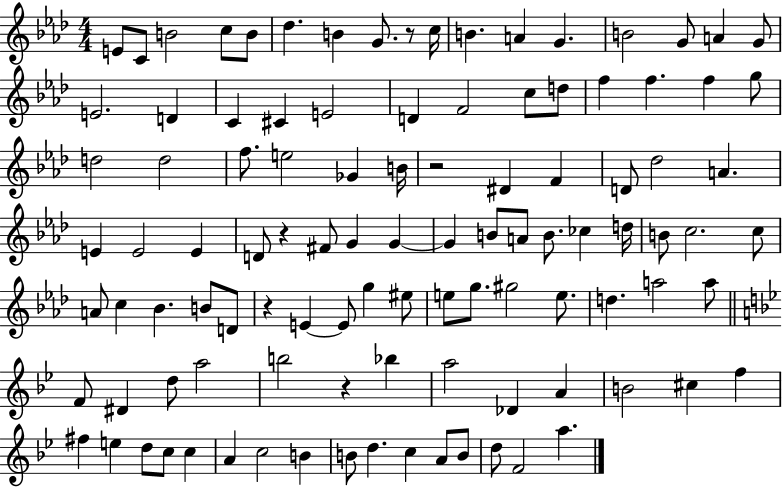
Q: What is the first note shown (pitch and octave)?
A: E4